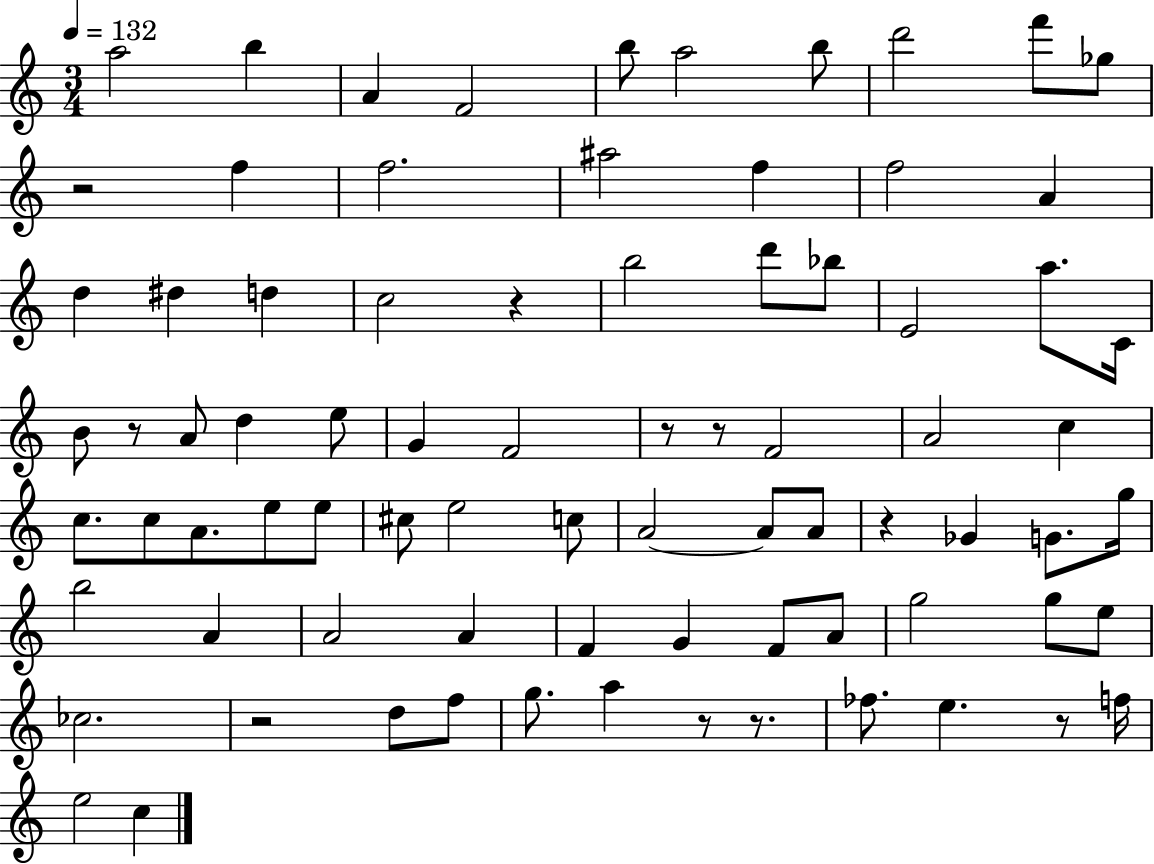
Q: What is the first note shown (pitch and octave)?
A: A5